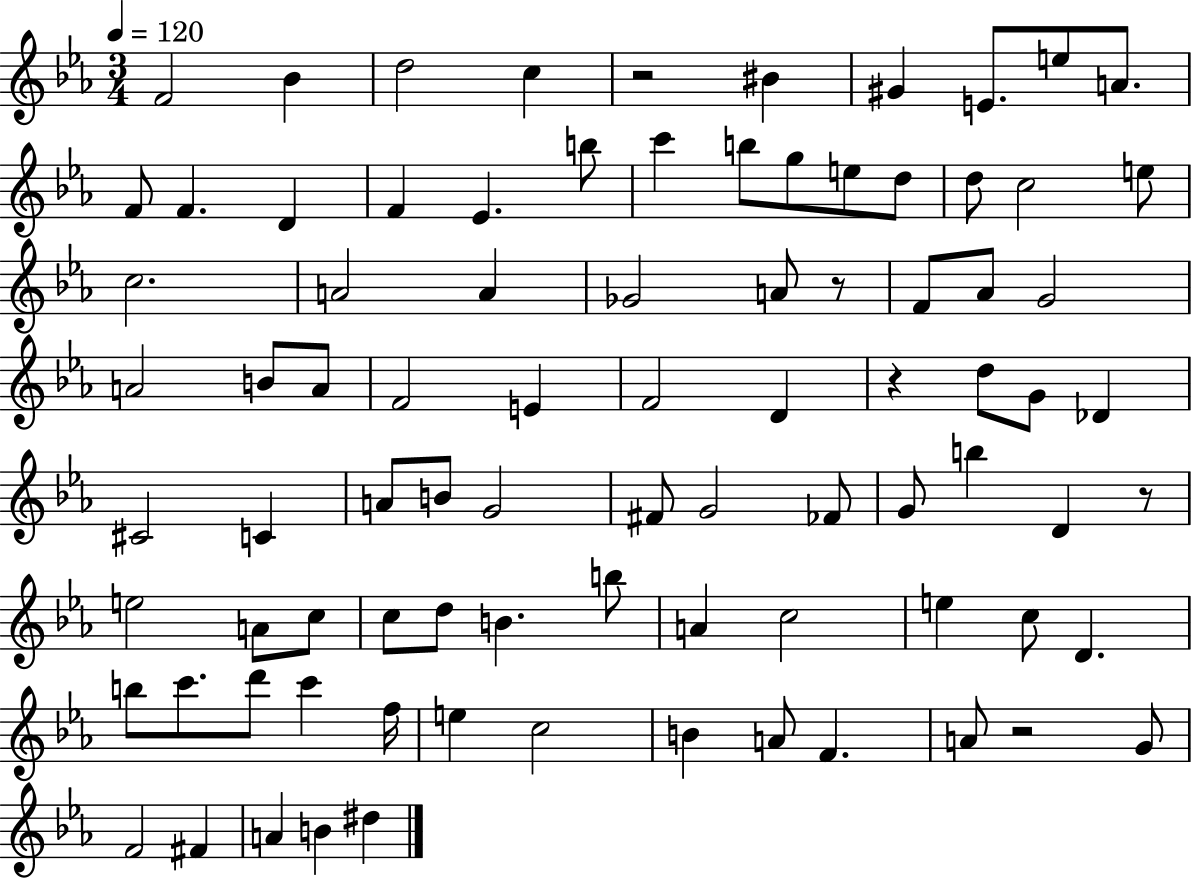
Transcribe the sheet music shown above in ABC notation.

X:1
T:
M:3/4
L:1/8
Q:1/4=120
K:Eb
F4 B2 | d4 c2 | z4 ^B2 | ^G2 =E3/2 =e =A3/2 |
F F3 D2 | F2 E3 =b | c'2 =b g =e d | d c4 =e |
c6 | =A4 =A2 | _G4 =A z | F A G4 |
=A4 =B =A | F4 =E2 | F4 D2 | z2 d G _D2 |
^C4 =C2 | =A =B G4 | ^F G4 _F | G =b2 D2 z |
=e4 =A c | c d =B3 =b | =A2 c4 | =e2 c D3 |
=b c'3/2 d' c'2 f/2 | =e2 c4 | =B2 =A F3 | =A z4 G |
F4 ^F2 | =A2 =B2 ^d2 |]